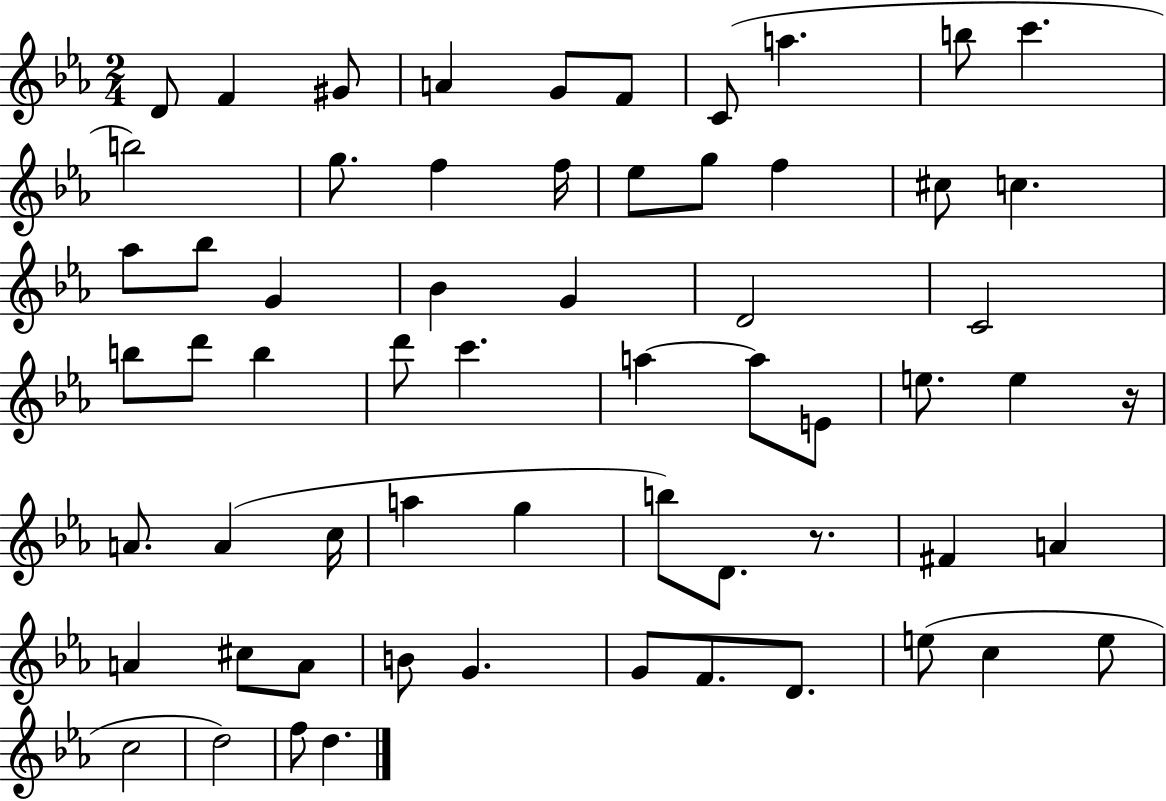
{
  \clef treble
  \numericTimeSignature
  \time 2/4
  \key ees \major
  d'8 f'4 gis'8 | a'4 g'8 f'8 | c'8( a''4. | b''8 c'''4. | \break b''2) | g''8. f''4 f''16 | ees''8 g''8 f''4 | cis''8 c''4. | \break aes''8 bes''8 g'4 | bes'4 g'4 | d'2 | c'2 | \break b''8 d'''8 b''4 | d'''8 c'''4. | a''4~ a''8 e'8 | e''8. e''4 r16 | \break a'8. a'4( c''16 | a''4 g''4 | b''8) d'8. r8. | fis'4 a'4 | \break a'4 cis''8 a'8 | b'8 g'4. | g'8 f'8. d'8. | e''8( c''4 e''8 | \break c''2 | d''2) | f''8 d''4. | \bar "|."
}